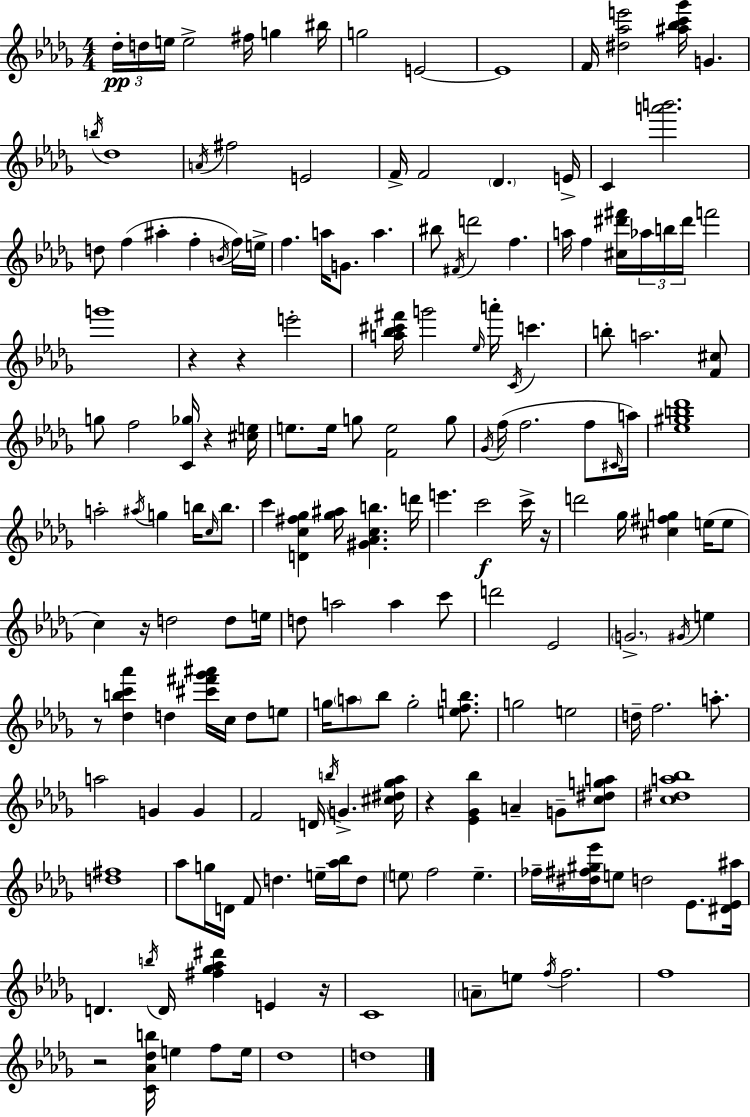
3(Db5/s D5/s E5/s) E5/h F#5/s G5/q B#5/s G5/h E4/h E4/w F4/s [D#5,Ab5,E6]/h [A#5,Bb5,C6,Gb6]/s G4/q. {B5/s} Db5/w {A4/s} F#5/h E4/h F4/s F4/h Db4/q. E4/s C4/q [A6,B6]/h. D5/e F5/q A#5/q F5/q {B4/s} F5/s E5/s F5/q. A5/s G4/e. A5/q. B#5/e {F#4/s} D6/h F5/q. A5/s F5/q [C#5,D#6,F#6]/s 3(Ab5/s B5/s D#6/s) F6/h G6/w R/q R/q E6/h [A5,Bb5,C#6,F#6]/s G6/h {Eb5/s} A6/s {C4/s} C6/q. B5/e A5/h. [F4,C#5]/e G5/e F5/h [C4,Gb5]/s R/q [C#5,E5]/s E5/e. E5/s G5/e [F4,E5]/h G5/e {Gb4/s} F5/s F5/h. F5/e {C#4/s} A5/s [Eb5,G#5,B5,Db6]/w A5/h {A#5/s} G5/q B5/s {C5/s} B5/e. C6/q [D4,C5,F#5,Gb5]/q [Gb5,A#5]/s [G#4,Ab4,C5,B5]/q. D6/s E6/q. C6/h C6/s R/s D6/h Gb5/s [C#5,F#5,G5]/q E5/s E5/e C5/q R/s D5/h D5/e E5/s D5/e A5/h A5/q C6/e D6/h Eb4/h G4/h. {G#4/s} E5/q R/e [Db5,B5,C6,Ab6]/q D5/q [C#6,F#6,Gb6,A#6]/s C5/s D5/e E5/e G5/s A5/e Bb5/e G5/h [E5,F5,B5]/e. G5/h E5/h D5/s F5/h. A5/e. A5/h G4/q G4/q F4/h D4/s {B5/s} G4/q. [C#5,D#5,Gb5,Ab5]/s R/q [Eb4,Gb4,Bb5]/q A4/q G4/e [C5,D#5,G5,A5]/e [C5,D#5,A5,Bb5]/w [D5,F#5]/w Ab5/e G5/s D4/s F4/e D5/q. E5/s [Ab5,Bb5]/s D5/e E5/e F5/h E5/q. Fb5/s [D#5,F#5,G#5,Eb6]/s E5/e D5/h Eb4/e. [D#4,Eb4,A#5]/s D4/q. {B5/s} D4/s [F#5,Gb5,Ab5,D#6]/q E4/q R/s C4/w A4/e E5/e {F5/s} F5/h. F5/w R/h [C4,Ab4,Db5,B5]/s E5/q F5/e E5/s Db5/w D5/w